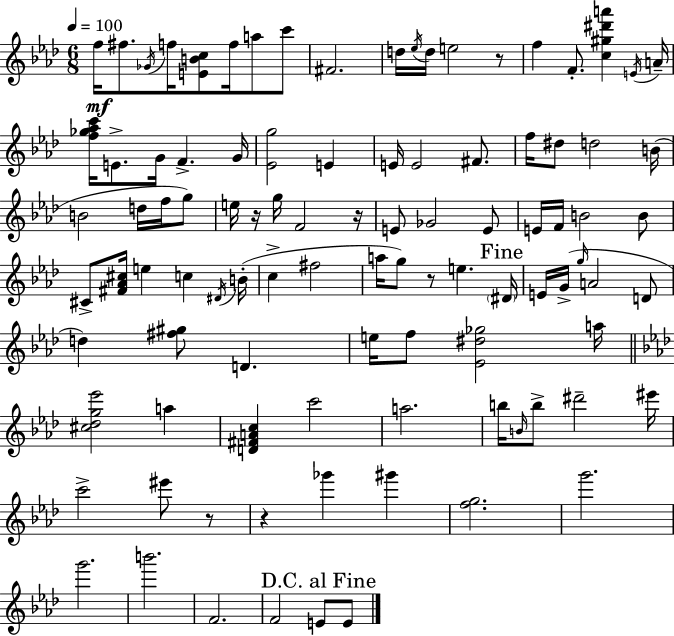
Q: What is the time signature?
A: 6/8